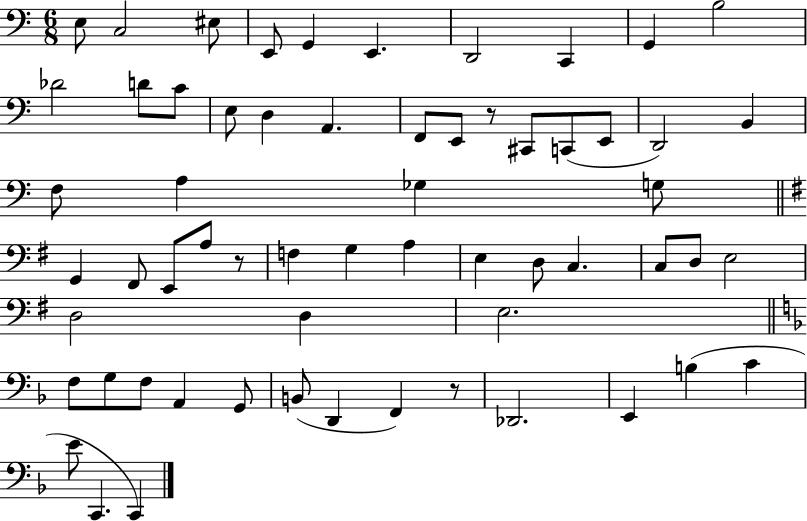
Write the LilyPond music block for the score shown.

{
  \clef bass
  \numericTimeSignature
  \time 6/8
  \key c \major
  e8 c2 eis8 | e,8 g,4 e,4. | d,2 c,4 | g,4 b2 | \break des'2 d'8 c'8 | e8 d4 a,4. | f,8 e,8 r8 cis,8 c,8( e,8 | d,2) b,4 | \break f8 a4 ges4 g8 | \bar "||" \break \key g \major g,4 fis,8 e,8 a8 r8 | f4 g4 a4 | e4 d8 c4. | c8 d8 e2 | \break d2 d4 | e2. | \bar "||" \break \key d \minor f8 g8 f8 a,4 g,8 | b,8( d,4 f,4) r8 | des,2. | e,4 b4( c'4 | \break e'8 c,4. c,4) | \bar "|."
}